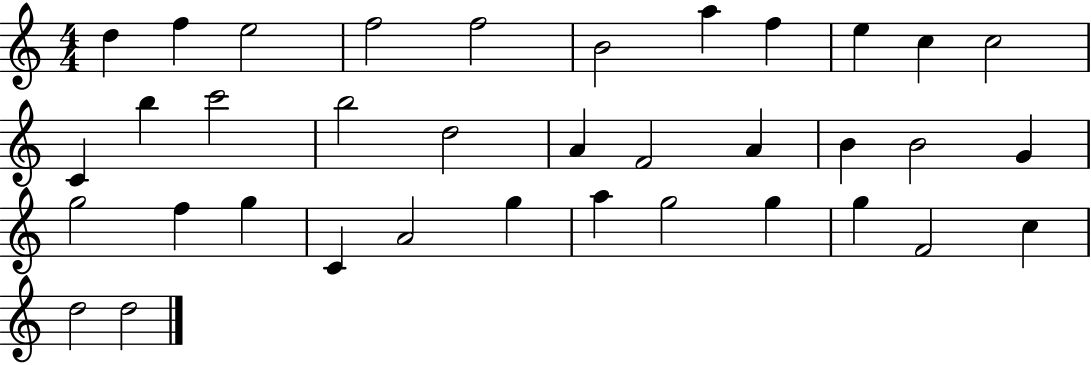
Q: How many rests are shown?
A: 0